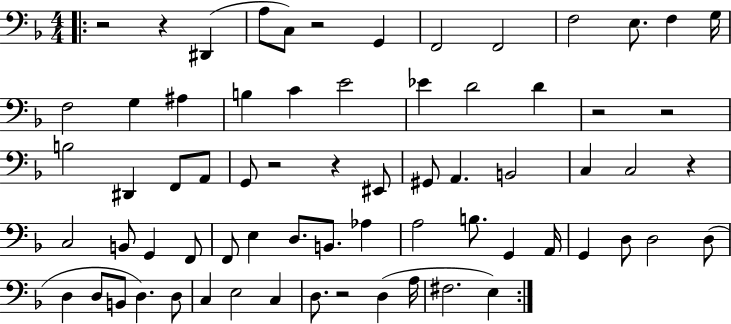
R/h R/q D#2/q A3/e C3/e R/h G2/q F2/h F2/h F3/h E3/e. F3/q G3/s F3/h G3/q A#3/q B3/q C4/q E4/h Eb4/q D4/h D4/q R/h R/h B3/h D#2/q F2/e A2/e G2/e R/h R/q E#2/e G#2/e A2/q. B2/h C3/q C3/h R/q C3/h B2/e G2/q F2/e F2/e E3/q D3/e. B2/e. Ab3/q A3/h B3/e. G2/q A2/s G2/q D3/e D3/h D3/e D3/q D3/e B2/e D3/q. D3/e C3/q E3/h C3/q D3/e. R/h D3/q A3/s F#3/h. E3/q